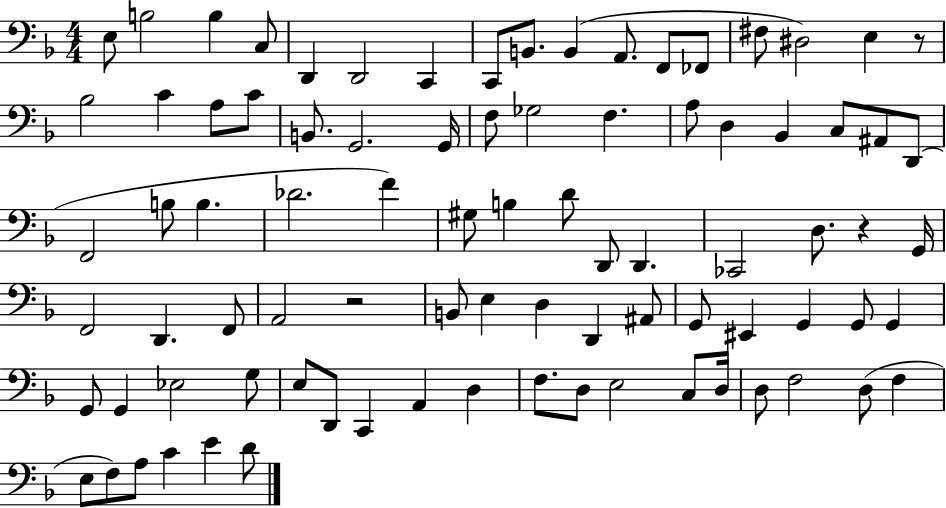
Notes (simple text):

E3/e B3/h B3/q C3/e D2/q D2/h C2/q C2/e B2/e. B2/q A2/e. F2/e Fb2/e F#3/e D#3/h E3/q R/e Bb3/h C4/q A3/e C4/e B2/e. G2/h. G2/s F3/e Gb3/h F3/q. A3/e D3/q Bb2/q C3/e A#2/e D2/e F2/h B3/e B3/q. Db4/h. F4/q G#3/e B3/q D4/e D2/e D2/q. Cb2/h D3/e. R/q G2/s F2/h D2/q. F2/e A2/h R/h B2/e E3/q D3/q D2/q A#2/e G2/e E#2/q G2/q G2/e G2/q G2/e G2/q Eb3/h G3/e E3/e D2/e C2/q A2/q D3/q F3/e. D3/e E3/h C3/e D3/s D3/e F3/h D3/e F3/q E3/e F3/e A3/e C4/q E4/q D4/e